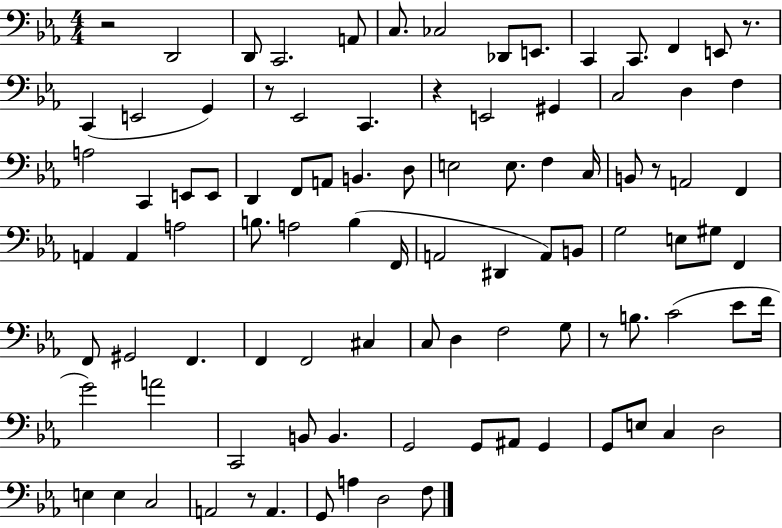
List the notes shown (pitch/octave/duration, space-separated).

R/h D2/h D2/e C2/h. A2/e C3/e. Cb3/h Db2/e E2/e. C2/q C2/e. F2/q E2/e R/e. C2/q E2/h G2/q R/e Eb2/h C2/q. R/q E2/h G#2/q C3/h D3/q F3/q A3/h C2/q E2/e E2/e D2/q F2/e A2/e B2/q. D3/e E3/h E3/e. F3/q C3/s B2/e R/e A2/h F2/q A2/q A2/q A3/h B3/e. A3/h B3/q F2/s A2/h D#2/q A2/e B2/e G3/h E3/e G#3/e F2/q F2/e G#2/h F2/q. F2/q F2/h C#3/q C3/e D3/q F3/h G3/e R/e B3/e. C4/h Eb4/e F4/s G4/h A4/h C2/h B2/e B2/q. G2/h G2/e A#2/e G2/q G2/e E3/e C3/q D3/h E3/q E3/q C3/h A2/h R/e A2/q. G2/e A3/q D3/h F3/e